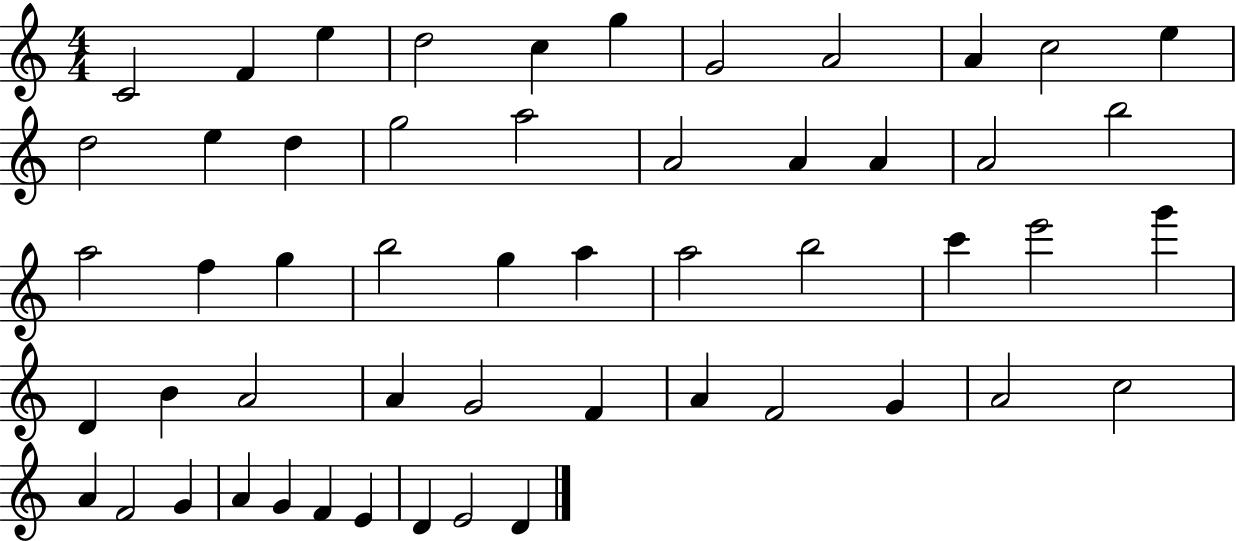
X:1
T:
M:4/4
L:1/8
K:C
C4 F2 e2 | d4 c2 g2 | G4 A4 | A2 c4 e2 |
d4 e2 d2 | g4 a4 | A4 A2 A2 | A4 b4 |
a4 f2 g2 | b4 g2 a2 | a4 b4 | c'2 e'4 g'2 |
D2 B2 A4 | A2 G4 F2 | A2 F4 G2 | A4 c4 |
A2 F4 G2 | A2 G2 F2 E2 | D2 E4 D2 |]